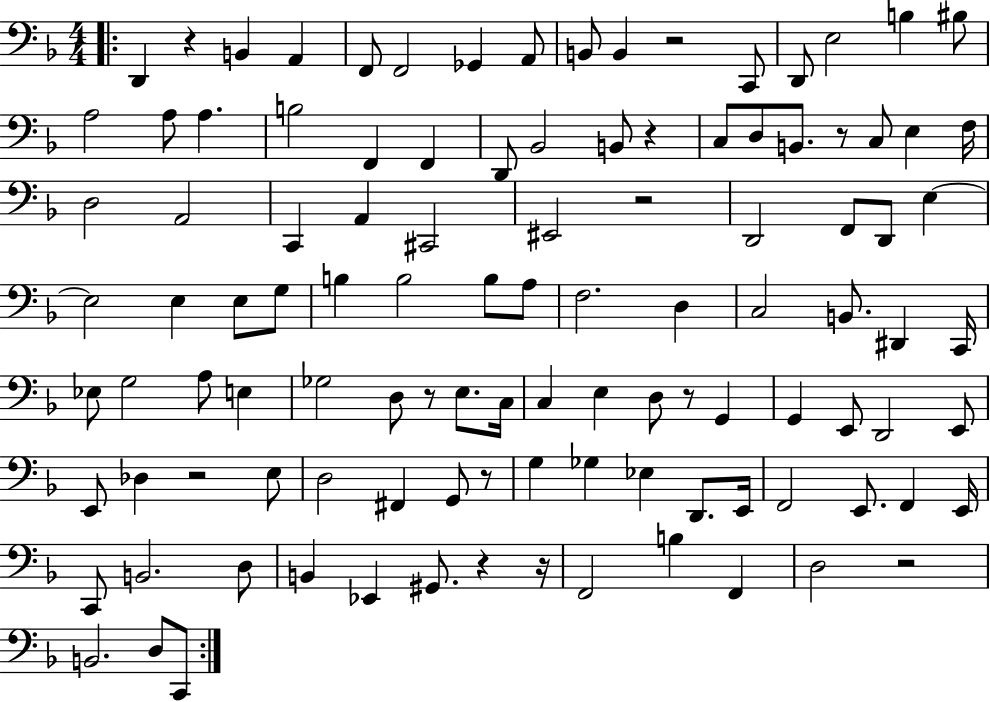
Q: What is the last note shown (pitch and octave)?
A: C2